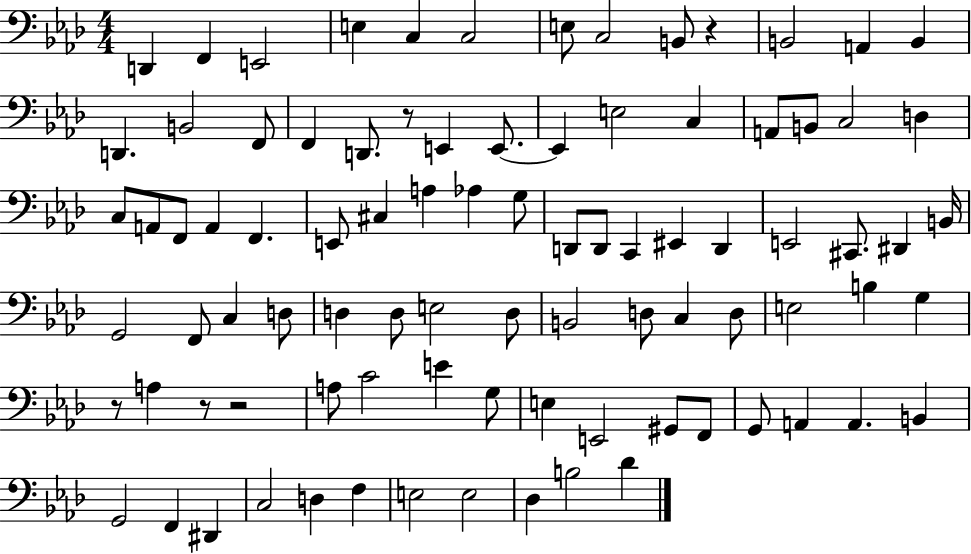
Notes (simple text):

D2/q F2/q E2/h E3/q C3/q C3/h E3/e C3/h B2/e R/q B2/h A2/q B2/q D2/q. B2/h F2/e F2/q D2/e. R/e E2/q E2/e. E2/q E3/h C3/q A2/e B2/e C3/h D3/q C3/e A2/e F2/e A2/q F2/q. E2/e C#3/q A3/q Ab3/q G3/e D2/e D2/e C2/q E#2/q D2/q E2/h C#2/e. D#2/q B2/s G2/h F2/e C3/q D3/e D3/q D3/e E3/h D3/e B2/h D3/e C3/q D3/e E3/h B3/q G3/q R/e A3/q R/e R/h A3/e C4/h E4/q G3/e E3/q E2/h G#2/e F2/e G2/e A2/q A2/q. B2/q G2/h F2/q D#2/q C3/h D3/q F3/q E3/h E3/h Db3/q B3/h Db4/q